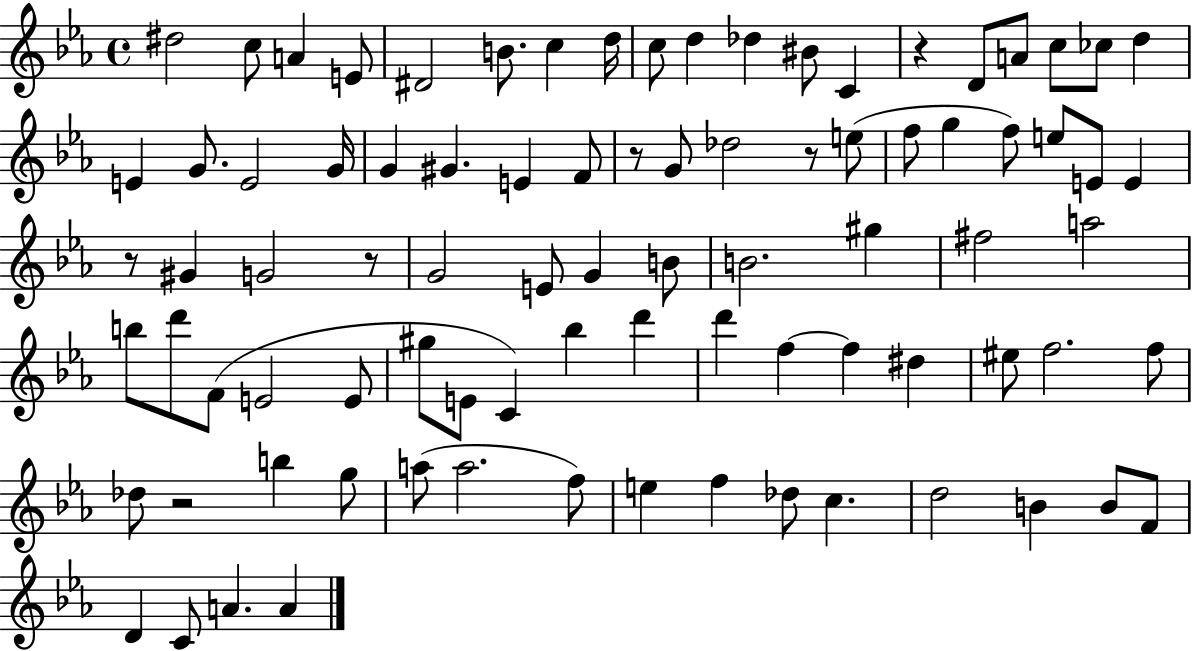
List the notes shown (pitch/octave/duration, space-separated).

D#5/h C5/e A4/q E4/e D#4/h B4/e. C5/q D5/s C5/e D5/q Db5/q B#4/e C4/q R/q D4/e A4/e C5/e Cb5/e D5/q E4/q G4/e. E4/h G4/s G4/q G#4/q. E4/q F4/e R/e G4/e Db5/h R/e E5/e F5/e G5/q F5/e E5/e E4/e E4/q R/e G#4/q G4/h R/e G4/h E4/e G4/q B4/e B4/h. G#5/q F#5/h A5/h B5/e D6/e F4/e E4/h E4/e G#5/e E4/e C4/q Bb5/q D6/q D6/q F5/q F5/q D#5/q E#5/e F5/h. F5/e Db5/e R/h B5/q G5/e A5/e A5/h. F5/e E5/q F5/q Db5/e C5/q. D5/h B4/q B4/e F4/e D4/q C4/e A4/q. A4/q